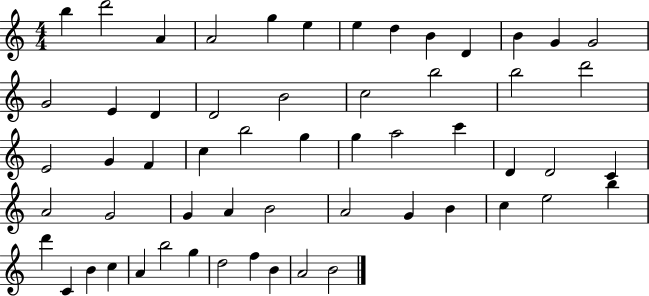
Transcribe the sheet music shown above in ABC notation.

X:1
T:
M:4/4
L:1/8
K:C
b2 d'4 A2 | A4 g2 e2 | e2 d2 B2 D2 | B2 G2 G4 |
G4 E2 D2 | D4 B4 | c4 b4 | b4 d'4 |
E4 G2 F2 | c2 b4 g2 | g2 a4 c'2 | D2 D4 C2 |
A4 G4 | G2 A2 B4 | A4 G2 B2 | c2 e4 b2 |
d'2 C2 B2 c2 | A2 b4 g2 | d4 f2 B2 | A4 B4 |]